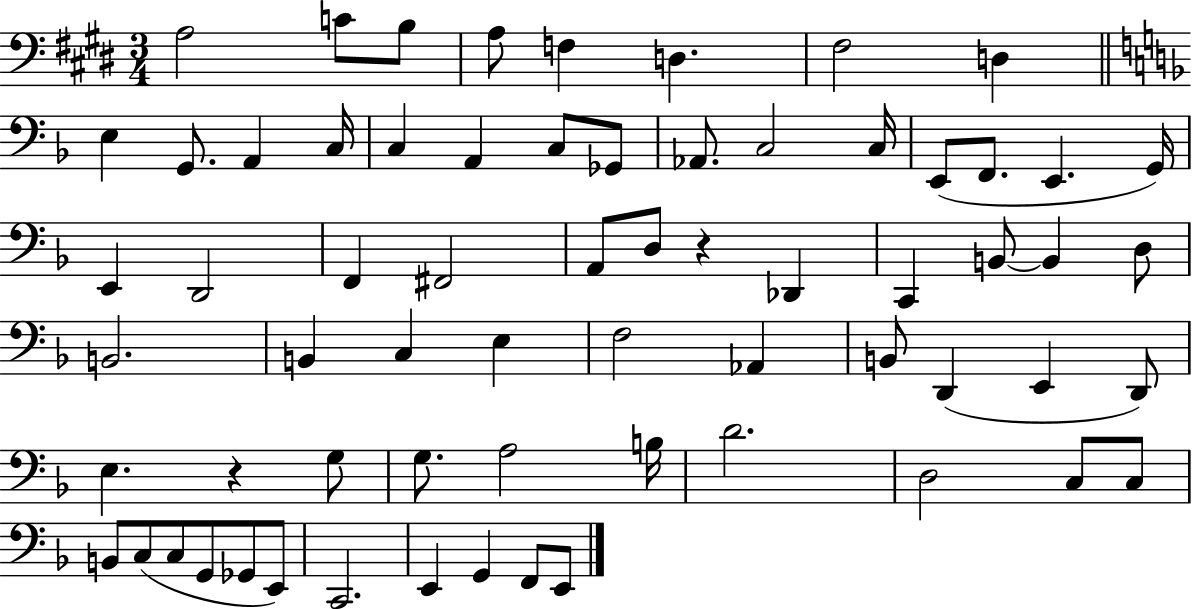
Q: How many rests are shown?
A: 2